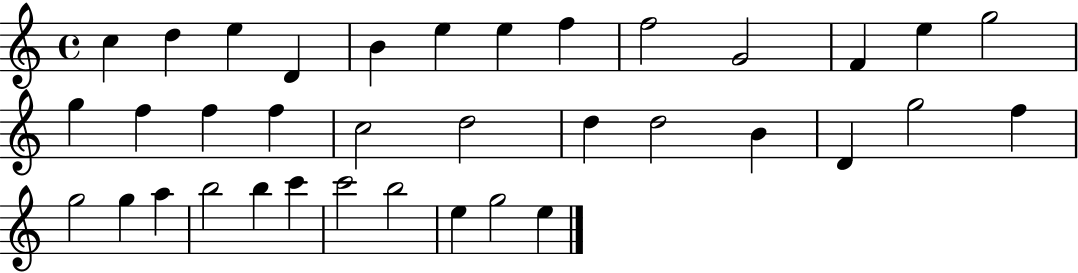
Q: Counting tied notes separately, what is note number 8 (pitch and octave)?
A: F5